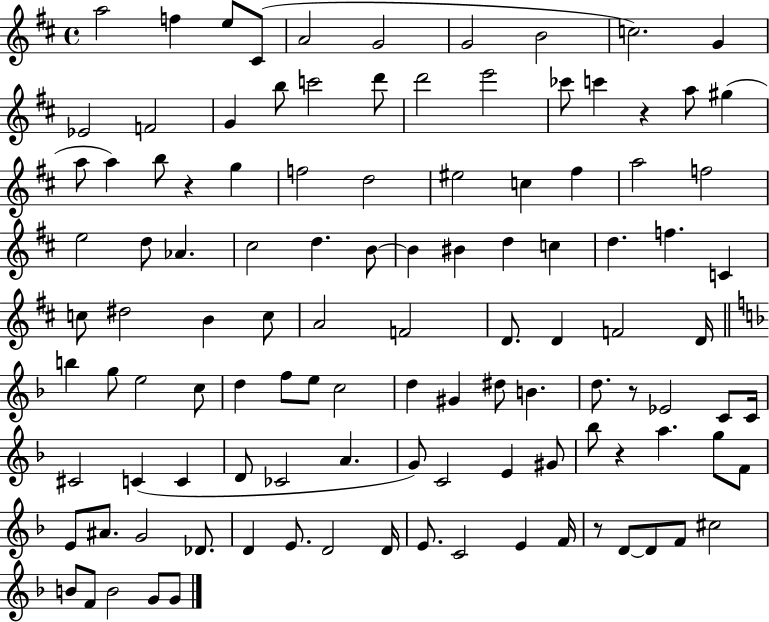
A5/h F5/q E5/e C#4/e A4/h G4/h G4/h B4/h C5/h. G4/q Eb4/h F4/h G4/q B5/e C6/h D6/e D6/h E6/h Cb6/e C6/q R/q A5/e G#5/q A5/e A5/q B5/e R/q G5/q F5/h D5/h E#5/h C5/q F#5/q A5/h F5/h E5/h D5/e Ab4/q. C#5/h D5/q. B4/e B4/q B#4/q D5/q C5/q D5/q. F5/q. C4/q C5/e D#5/h B4/q C5/e A4/h F4/h D4/e. D4/q F4/h D4/s B5/q G5/e E5/h C5/e D5/q F5/e E5/e C5/h D5/q G#4/q D#5/e B4/q. D5/e. R/e Eb4/h C4/e C4/s C#4/h C4/q C4/q D4/e Cb4/h A4/q. G4/e C4/h E4/q G#4/e Bb5/e R/q A5/q. G5/e F4/e E4/e A#4/e. G4/h Db4/e. D4/q E4/e. D4/h D4/s E4/e. C4/h E4/q F4/s R/e D4/e D4/e F4/e C#5/h B4/e F4/e B4/h G4/e G4/e